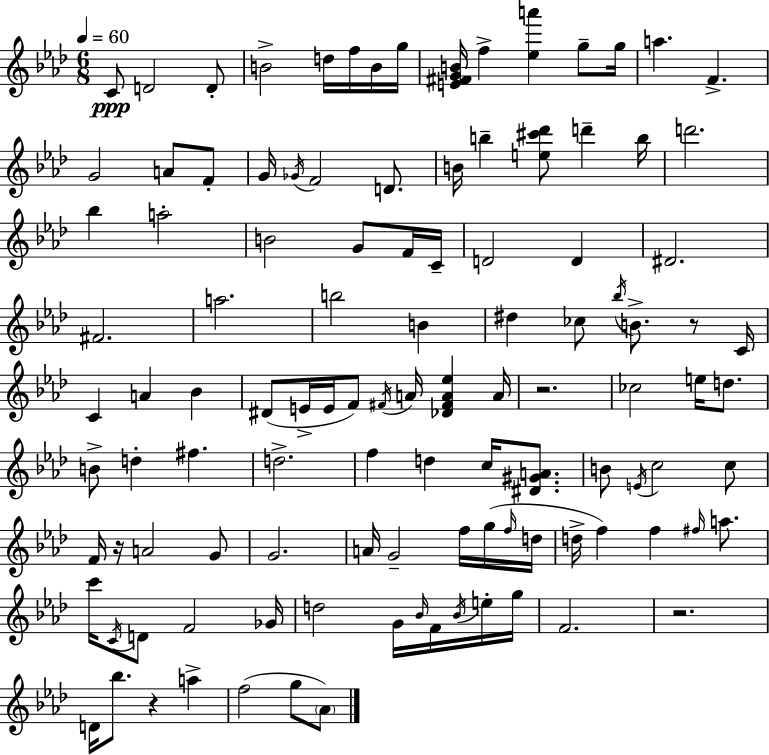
C4/e D4/h D4/e B4/h D5/s F5/s B4/s G5/s [E4,F#4,G4,B4]/s F5/q [Eb5,A6]/q G5/e G5/s A5/q. F4/q. G4/h A4/e F4/e G4/s {Gb4/s} F4/h D4/e. B4/s B5/q [E5,C#6,Db6]/e D6/q B5/s D6/h. Bb5/q A5/h B4/h G4/e F4/s C4/s D4/h D4/q D#4/h. F#4/h. A5/h. B5/h B4/q D#5/q Cb5/e {Bb5/s} B4/e. R/e C4/s C4/q A4/q Bb4/q D#4/e E4/s E4/s F4/e {F#4/s} A4/s [Db4,F#4,A4,Eb5]/q A4/s R/h. Cb5/h E5/s D5/e. B4/e D5/q F#5/q. D5/h. F5/q D5/q C5/s [D#4,G#4,A4]/e. B4/e {E4/s} C5/h C5/e F4/s R/s A4/h G4/e G4/h. A4/s G4/h F5/s G5/s {F5/s} D5/s D5/s F5/q F5/q {F#5/s} A5/e. C6/s {C4/s} D4/e F4/h Gb4/s D5/h G4/s {Bb4/s} F4/s {Bb4/s} E5/s G5/s F4/h. R/h. D4/s Bb5/e. R/q A5/q F5/h G5/e Ab4/e